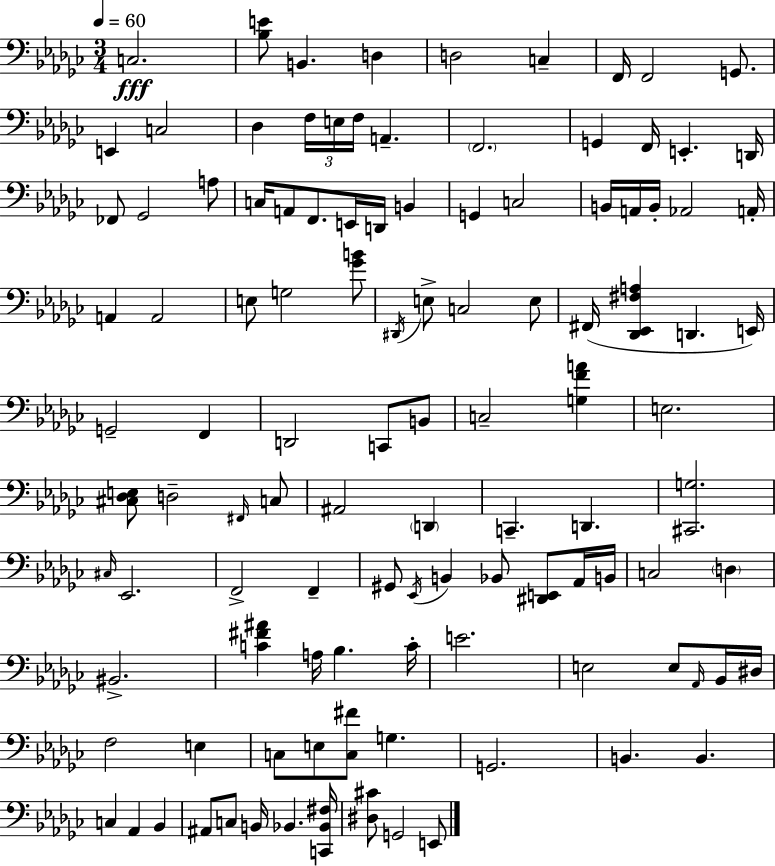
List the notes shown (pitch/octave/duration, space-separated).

C3/h. [Bb3,E4]/e B2/q. D3/q D3/h C3/q F2/s F2/h G2/e. E2/q C3/h Db3/q 3(F3/s E3/s F3/s) A2/q. F2/h. G2/q F2/s E2/q. D2/s Fb2/e Gb2/h A3/e C3/s A2/e F2/e. E2/s D2/s B2/q G2/q C3/h B2/s A2/s B2/s Ab2/h A2/s A2/q A2/h E3/e G3/h [Gb4,B4]/e {D#2/s} E3/e C3/h E3/e F#2/s [Db2,Eb2,F#3,A3]/q D2/q. E2/s G2/h F2/q D2/h C2/e B2/e C3/h [G3,F4,A4]/q E3/h. [C#3,Db3,E3]/e D3/h {F#2/s} C3/e A#2/h D2/q C2/q. D2/q. [C#2,G3]/h. {C#3/s} Eb2/h. F2/h F2/q G#2/e {Eb2/s} B2/q Bb2/e [D#2,E2]/e Ab2/s B2/s C3/h D3/q B#2/h. [C4,F#4,A#4]/q A3/s Bb3/q. C4/s E4/h. E3/h E3/e {Ab2/s} Bb2/s D#3/s F3/h E3/q C3/e E3/e [C3,F#4]/e G3/q. G2/h. B2/q. B2/q. C3/q Ab2/q Bb2/q A#2/e C3/e B2/s Bb2/q. [C2,Bb2,F#3]/s [D#3,C#4]/e G2/h E2/e